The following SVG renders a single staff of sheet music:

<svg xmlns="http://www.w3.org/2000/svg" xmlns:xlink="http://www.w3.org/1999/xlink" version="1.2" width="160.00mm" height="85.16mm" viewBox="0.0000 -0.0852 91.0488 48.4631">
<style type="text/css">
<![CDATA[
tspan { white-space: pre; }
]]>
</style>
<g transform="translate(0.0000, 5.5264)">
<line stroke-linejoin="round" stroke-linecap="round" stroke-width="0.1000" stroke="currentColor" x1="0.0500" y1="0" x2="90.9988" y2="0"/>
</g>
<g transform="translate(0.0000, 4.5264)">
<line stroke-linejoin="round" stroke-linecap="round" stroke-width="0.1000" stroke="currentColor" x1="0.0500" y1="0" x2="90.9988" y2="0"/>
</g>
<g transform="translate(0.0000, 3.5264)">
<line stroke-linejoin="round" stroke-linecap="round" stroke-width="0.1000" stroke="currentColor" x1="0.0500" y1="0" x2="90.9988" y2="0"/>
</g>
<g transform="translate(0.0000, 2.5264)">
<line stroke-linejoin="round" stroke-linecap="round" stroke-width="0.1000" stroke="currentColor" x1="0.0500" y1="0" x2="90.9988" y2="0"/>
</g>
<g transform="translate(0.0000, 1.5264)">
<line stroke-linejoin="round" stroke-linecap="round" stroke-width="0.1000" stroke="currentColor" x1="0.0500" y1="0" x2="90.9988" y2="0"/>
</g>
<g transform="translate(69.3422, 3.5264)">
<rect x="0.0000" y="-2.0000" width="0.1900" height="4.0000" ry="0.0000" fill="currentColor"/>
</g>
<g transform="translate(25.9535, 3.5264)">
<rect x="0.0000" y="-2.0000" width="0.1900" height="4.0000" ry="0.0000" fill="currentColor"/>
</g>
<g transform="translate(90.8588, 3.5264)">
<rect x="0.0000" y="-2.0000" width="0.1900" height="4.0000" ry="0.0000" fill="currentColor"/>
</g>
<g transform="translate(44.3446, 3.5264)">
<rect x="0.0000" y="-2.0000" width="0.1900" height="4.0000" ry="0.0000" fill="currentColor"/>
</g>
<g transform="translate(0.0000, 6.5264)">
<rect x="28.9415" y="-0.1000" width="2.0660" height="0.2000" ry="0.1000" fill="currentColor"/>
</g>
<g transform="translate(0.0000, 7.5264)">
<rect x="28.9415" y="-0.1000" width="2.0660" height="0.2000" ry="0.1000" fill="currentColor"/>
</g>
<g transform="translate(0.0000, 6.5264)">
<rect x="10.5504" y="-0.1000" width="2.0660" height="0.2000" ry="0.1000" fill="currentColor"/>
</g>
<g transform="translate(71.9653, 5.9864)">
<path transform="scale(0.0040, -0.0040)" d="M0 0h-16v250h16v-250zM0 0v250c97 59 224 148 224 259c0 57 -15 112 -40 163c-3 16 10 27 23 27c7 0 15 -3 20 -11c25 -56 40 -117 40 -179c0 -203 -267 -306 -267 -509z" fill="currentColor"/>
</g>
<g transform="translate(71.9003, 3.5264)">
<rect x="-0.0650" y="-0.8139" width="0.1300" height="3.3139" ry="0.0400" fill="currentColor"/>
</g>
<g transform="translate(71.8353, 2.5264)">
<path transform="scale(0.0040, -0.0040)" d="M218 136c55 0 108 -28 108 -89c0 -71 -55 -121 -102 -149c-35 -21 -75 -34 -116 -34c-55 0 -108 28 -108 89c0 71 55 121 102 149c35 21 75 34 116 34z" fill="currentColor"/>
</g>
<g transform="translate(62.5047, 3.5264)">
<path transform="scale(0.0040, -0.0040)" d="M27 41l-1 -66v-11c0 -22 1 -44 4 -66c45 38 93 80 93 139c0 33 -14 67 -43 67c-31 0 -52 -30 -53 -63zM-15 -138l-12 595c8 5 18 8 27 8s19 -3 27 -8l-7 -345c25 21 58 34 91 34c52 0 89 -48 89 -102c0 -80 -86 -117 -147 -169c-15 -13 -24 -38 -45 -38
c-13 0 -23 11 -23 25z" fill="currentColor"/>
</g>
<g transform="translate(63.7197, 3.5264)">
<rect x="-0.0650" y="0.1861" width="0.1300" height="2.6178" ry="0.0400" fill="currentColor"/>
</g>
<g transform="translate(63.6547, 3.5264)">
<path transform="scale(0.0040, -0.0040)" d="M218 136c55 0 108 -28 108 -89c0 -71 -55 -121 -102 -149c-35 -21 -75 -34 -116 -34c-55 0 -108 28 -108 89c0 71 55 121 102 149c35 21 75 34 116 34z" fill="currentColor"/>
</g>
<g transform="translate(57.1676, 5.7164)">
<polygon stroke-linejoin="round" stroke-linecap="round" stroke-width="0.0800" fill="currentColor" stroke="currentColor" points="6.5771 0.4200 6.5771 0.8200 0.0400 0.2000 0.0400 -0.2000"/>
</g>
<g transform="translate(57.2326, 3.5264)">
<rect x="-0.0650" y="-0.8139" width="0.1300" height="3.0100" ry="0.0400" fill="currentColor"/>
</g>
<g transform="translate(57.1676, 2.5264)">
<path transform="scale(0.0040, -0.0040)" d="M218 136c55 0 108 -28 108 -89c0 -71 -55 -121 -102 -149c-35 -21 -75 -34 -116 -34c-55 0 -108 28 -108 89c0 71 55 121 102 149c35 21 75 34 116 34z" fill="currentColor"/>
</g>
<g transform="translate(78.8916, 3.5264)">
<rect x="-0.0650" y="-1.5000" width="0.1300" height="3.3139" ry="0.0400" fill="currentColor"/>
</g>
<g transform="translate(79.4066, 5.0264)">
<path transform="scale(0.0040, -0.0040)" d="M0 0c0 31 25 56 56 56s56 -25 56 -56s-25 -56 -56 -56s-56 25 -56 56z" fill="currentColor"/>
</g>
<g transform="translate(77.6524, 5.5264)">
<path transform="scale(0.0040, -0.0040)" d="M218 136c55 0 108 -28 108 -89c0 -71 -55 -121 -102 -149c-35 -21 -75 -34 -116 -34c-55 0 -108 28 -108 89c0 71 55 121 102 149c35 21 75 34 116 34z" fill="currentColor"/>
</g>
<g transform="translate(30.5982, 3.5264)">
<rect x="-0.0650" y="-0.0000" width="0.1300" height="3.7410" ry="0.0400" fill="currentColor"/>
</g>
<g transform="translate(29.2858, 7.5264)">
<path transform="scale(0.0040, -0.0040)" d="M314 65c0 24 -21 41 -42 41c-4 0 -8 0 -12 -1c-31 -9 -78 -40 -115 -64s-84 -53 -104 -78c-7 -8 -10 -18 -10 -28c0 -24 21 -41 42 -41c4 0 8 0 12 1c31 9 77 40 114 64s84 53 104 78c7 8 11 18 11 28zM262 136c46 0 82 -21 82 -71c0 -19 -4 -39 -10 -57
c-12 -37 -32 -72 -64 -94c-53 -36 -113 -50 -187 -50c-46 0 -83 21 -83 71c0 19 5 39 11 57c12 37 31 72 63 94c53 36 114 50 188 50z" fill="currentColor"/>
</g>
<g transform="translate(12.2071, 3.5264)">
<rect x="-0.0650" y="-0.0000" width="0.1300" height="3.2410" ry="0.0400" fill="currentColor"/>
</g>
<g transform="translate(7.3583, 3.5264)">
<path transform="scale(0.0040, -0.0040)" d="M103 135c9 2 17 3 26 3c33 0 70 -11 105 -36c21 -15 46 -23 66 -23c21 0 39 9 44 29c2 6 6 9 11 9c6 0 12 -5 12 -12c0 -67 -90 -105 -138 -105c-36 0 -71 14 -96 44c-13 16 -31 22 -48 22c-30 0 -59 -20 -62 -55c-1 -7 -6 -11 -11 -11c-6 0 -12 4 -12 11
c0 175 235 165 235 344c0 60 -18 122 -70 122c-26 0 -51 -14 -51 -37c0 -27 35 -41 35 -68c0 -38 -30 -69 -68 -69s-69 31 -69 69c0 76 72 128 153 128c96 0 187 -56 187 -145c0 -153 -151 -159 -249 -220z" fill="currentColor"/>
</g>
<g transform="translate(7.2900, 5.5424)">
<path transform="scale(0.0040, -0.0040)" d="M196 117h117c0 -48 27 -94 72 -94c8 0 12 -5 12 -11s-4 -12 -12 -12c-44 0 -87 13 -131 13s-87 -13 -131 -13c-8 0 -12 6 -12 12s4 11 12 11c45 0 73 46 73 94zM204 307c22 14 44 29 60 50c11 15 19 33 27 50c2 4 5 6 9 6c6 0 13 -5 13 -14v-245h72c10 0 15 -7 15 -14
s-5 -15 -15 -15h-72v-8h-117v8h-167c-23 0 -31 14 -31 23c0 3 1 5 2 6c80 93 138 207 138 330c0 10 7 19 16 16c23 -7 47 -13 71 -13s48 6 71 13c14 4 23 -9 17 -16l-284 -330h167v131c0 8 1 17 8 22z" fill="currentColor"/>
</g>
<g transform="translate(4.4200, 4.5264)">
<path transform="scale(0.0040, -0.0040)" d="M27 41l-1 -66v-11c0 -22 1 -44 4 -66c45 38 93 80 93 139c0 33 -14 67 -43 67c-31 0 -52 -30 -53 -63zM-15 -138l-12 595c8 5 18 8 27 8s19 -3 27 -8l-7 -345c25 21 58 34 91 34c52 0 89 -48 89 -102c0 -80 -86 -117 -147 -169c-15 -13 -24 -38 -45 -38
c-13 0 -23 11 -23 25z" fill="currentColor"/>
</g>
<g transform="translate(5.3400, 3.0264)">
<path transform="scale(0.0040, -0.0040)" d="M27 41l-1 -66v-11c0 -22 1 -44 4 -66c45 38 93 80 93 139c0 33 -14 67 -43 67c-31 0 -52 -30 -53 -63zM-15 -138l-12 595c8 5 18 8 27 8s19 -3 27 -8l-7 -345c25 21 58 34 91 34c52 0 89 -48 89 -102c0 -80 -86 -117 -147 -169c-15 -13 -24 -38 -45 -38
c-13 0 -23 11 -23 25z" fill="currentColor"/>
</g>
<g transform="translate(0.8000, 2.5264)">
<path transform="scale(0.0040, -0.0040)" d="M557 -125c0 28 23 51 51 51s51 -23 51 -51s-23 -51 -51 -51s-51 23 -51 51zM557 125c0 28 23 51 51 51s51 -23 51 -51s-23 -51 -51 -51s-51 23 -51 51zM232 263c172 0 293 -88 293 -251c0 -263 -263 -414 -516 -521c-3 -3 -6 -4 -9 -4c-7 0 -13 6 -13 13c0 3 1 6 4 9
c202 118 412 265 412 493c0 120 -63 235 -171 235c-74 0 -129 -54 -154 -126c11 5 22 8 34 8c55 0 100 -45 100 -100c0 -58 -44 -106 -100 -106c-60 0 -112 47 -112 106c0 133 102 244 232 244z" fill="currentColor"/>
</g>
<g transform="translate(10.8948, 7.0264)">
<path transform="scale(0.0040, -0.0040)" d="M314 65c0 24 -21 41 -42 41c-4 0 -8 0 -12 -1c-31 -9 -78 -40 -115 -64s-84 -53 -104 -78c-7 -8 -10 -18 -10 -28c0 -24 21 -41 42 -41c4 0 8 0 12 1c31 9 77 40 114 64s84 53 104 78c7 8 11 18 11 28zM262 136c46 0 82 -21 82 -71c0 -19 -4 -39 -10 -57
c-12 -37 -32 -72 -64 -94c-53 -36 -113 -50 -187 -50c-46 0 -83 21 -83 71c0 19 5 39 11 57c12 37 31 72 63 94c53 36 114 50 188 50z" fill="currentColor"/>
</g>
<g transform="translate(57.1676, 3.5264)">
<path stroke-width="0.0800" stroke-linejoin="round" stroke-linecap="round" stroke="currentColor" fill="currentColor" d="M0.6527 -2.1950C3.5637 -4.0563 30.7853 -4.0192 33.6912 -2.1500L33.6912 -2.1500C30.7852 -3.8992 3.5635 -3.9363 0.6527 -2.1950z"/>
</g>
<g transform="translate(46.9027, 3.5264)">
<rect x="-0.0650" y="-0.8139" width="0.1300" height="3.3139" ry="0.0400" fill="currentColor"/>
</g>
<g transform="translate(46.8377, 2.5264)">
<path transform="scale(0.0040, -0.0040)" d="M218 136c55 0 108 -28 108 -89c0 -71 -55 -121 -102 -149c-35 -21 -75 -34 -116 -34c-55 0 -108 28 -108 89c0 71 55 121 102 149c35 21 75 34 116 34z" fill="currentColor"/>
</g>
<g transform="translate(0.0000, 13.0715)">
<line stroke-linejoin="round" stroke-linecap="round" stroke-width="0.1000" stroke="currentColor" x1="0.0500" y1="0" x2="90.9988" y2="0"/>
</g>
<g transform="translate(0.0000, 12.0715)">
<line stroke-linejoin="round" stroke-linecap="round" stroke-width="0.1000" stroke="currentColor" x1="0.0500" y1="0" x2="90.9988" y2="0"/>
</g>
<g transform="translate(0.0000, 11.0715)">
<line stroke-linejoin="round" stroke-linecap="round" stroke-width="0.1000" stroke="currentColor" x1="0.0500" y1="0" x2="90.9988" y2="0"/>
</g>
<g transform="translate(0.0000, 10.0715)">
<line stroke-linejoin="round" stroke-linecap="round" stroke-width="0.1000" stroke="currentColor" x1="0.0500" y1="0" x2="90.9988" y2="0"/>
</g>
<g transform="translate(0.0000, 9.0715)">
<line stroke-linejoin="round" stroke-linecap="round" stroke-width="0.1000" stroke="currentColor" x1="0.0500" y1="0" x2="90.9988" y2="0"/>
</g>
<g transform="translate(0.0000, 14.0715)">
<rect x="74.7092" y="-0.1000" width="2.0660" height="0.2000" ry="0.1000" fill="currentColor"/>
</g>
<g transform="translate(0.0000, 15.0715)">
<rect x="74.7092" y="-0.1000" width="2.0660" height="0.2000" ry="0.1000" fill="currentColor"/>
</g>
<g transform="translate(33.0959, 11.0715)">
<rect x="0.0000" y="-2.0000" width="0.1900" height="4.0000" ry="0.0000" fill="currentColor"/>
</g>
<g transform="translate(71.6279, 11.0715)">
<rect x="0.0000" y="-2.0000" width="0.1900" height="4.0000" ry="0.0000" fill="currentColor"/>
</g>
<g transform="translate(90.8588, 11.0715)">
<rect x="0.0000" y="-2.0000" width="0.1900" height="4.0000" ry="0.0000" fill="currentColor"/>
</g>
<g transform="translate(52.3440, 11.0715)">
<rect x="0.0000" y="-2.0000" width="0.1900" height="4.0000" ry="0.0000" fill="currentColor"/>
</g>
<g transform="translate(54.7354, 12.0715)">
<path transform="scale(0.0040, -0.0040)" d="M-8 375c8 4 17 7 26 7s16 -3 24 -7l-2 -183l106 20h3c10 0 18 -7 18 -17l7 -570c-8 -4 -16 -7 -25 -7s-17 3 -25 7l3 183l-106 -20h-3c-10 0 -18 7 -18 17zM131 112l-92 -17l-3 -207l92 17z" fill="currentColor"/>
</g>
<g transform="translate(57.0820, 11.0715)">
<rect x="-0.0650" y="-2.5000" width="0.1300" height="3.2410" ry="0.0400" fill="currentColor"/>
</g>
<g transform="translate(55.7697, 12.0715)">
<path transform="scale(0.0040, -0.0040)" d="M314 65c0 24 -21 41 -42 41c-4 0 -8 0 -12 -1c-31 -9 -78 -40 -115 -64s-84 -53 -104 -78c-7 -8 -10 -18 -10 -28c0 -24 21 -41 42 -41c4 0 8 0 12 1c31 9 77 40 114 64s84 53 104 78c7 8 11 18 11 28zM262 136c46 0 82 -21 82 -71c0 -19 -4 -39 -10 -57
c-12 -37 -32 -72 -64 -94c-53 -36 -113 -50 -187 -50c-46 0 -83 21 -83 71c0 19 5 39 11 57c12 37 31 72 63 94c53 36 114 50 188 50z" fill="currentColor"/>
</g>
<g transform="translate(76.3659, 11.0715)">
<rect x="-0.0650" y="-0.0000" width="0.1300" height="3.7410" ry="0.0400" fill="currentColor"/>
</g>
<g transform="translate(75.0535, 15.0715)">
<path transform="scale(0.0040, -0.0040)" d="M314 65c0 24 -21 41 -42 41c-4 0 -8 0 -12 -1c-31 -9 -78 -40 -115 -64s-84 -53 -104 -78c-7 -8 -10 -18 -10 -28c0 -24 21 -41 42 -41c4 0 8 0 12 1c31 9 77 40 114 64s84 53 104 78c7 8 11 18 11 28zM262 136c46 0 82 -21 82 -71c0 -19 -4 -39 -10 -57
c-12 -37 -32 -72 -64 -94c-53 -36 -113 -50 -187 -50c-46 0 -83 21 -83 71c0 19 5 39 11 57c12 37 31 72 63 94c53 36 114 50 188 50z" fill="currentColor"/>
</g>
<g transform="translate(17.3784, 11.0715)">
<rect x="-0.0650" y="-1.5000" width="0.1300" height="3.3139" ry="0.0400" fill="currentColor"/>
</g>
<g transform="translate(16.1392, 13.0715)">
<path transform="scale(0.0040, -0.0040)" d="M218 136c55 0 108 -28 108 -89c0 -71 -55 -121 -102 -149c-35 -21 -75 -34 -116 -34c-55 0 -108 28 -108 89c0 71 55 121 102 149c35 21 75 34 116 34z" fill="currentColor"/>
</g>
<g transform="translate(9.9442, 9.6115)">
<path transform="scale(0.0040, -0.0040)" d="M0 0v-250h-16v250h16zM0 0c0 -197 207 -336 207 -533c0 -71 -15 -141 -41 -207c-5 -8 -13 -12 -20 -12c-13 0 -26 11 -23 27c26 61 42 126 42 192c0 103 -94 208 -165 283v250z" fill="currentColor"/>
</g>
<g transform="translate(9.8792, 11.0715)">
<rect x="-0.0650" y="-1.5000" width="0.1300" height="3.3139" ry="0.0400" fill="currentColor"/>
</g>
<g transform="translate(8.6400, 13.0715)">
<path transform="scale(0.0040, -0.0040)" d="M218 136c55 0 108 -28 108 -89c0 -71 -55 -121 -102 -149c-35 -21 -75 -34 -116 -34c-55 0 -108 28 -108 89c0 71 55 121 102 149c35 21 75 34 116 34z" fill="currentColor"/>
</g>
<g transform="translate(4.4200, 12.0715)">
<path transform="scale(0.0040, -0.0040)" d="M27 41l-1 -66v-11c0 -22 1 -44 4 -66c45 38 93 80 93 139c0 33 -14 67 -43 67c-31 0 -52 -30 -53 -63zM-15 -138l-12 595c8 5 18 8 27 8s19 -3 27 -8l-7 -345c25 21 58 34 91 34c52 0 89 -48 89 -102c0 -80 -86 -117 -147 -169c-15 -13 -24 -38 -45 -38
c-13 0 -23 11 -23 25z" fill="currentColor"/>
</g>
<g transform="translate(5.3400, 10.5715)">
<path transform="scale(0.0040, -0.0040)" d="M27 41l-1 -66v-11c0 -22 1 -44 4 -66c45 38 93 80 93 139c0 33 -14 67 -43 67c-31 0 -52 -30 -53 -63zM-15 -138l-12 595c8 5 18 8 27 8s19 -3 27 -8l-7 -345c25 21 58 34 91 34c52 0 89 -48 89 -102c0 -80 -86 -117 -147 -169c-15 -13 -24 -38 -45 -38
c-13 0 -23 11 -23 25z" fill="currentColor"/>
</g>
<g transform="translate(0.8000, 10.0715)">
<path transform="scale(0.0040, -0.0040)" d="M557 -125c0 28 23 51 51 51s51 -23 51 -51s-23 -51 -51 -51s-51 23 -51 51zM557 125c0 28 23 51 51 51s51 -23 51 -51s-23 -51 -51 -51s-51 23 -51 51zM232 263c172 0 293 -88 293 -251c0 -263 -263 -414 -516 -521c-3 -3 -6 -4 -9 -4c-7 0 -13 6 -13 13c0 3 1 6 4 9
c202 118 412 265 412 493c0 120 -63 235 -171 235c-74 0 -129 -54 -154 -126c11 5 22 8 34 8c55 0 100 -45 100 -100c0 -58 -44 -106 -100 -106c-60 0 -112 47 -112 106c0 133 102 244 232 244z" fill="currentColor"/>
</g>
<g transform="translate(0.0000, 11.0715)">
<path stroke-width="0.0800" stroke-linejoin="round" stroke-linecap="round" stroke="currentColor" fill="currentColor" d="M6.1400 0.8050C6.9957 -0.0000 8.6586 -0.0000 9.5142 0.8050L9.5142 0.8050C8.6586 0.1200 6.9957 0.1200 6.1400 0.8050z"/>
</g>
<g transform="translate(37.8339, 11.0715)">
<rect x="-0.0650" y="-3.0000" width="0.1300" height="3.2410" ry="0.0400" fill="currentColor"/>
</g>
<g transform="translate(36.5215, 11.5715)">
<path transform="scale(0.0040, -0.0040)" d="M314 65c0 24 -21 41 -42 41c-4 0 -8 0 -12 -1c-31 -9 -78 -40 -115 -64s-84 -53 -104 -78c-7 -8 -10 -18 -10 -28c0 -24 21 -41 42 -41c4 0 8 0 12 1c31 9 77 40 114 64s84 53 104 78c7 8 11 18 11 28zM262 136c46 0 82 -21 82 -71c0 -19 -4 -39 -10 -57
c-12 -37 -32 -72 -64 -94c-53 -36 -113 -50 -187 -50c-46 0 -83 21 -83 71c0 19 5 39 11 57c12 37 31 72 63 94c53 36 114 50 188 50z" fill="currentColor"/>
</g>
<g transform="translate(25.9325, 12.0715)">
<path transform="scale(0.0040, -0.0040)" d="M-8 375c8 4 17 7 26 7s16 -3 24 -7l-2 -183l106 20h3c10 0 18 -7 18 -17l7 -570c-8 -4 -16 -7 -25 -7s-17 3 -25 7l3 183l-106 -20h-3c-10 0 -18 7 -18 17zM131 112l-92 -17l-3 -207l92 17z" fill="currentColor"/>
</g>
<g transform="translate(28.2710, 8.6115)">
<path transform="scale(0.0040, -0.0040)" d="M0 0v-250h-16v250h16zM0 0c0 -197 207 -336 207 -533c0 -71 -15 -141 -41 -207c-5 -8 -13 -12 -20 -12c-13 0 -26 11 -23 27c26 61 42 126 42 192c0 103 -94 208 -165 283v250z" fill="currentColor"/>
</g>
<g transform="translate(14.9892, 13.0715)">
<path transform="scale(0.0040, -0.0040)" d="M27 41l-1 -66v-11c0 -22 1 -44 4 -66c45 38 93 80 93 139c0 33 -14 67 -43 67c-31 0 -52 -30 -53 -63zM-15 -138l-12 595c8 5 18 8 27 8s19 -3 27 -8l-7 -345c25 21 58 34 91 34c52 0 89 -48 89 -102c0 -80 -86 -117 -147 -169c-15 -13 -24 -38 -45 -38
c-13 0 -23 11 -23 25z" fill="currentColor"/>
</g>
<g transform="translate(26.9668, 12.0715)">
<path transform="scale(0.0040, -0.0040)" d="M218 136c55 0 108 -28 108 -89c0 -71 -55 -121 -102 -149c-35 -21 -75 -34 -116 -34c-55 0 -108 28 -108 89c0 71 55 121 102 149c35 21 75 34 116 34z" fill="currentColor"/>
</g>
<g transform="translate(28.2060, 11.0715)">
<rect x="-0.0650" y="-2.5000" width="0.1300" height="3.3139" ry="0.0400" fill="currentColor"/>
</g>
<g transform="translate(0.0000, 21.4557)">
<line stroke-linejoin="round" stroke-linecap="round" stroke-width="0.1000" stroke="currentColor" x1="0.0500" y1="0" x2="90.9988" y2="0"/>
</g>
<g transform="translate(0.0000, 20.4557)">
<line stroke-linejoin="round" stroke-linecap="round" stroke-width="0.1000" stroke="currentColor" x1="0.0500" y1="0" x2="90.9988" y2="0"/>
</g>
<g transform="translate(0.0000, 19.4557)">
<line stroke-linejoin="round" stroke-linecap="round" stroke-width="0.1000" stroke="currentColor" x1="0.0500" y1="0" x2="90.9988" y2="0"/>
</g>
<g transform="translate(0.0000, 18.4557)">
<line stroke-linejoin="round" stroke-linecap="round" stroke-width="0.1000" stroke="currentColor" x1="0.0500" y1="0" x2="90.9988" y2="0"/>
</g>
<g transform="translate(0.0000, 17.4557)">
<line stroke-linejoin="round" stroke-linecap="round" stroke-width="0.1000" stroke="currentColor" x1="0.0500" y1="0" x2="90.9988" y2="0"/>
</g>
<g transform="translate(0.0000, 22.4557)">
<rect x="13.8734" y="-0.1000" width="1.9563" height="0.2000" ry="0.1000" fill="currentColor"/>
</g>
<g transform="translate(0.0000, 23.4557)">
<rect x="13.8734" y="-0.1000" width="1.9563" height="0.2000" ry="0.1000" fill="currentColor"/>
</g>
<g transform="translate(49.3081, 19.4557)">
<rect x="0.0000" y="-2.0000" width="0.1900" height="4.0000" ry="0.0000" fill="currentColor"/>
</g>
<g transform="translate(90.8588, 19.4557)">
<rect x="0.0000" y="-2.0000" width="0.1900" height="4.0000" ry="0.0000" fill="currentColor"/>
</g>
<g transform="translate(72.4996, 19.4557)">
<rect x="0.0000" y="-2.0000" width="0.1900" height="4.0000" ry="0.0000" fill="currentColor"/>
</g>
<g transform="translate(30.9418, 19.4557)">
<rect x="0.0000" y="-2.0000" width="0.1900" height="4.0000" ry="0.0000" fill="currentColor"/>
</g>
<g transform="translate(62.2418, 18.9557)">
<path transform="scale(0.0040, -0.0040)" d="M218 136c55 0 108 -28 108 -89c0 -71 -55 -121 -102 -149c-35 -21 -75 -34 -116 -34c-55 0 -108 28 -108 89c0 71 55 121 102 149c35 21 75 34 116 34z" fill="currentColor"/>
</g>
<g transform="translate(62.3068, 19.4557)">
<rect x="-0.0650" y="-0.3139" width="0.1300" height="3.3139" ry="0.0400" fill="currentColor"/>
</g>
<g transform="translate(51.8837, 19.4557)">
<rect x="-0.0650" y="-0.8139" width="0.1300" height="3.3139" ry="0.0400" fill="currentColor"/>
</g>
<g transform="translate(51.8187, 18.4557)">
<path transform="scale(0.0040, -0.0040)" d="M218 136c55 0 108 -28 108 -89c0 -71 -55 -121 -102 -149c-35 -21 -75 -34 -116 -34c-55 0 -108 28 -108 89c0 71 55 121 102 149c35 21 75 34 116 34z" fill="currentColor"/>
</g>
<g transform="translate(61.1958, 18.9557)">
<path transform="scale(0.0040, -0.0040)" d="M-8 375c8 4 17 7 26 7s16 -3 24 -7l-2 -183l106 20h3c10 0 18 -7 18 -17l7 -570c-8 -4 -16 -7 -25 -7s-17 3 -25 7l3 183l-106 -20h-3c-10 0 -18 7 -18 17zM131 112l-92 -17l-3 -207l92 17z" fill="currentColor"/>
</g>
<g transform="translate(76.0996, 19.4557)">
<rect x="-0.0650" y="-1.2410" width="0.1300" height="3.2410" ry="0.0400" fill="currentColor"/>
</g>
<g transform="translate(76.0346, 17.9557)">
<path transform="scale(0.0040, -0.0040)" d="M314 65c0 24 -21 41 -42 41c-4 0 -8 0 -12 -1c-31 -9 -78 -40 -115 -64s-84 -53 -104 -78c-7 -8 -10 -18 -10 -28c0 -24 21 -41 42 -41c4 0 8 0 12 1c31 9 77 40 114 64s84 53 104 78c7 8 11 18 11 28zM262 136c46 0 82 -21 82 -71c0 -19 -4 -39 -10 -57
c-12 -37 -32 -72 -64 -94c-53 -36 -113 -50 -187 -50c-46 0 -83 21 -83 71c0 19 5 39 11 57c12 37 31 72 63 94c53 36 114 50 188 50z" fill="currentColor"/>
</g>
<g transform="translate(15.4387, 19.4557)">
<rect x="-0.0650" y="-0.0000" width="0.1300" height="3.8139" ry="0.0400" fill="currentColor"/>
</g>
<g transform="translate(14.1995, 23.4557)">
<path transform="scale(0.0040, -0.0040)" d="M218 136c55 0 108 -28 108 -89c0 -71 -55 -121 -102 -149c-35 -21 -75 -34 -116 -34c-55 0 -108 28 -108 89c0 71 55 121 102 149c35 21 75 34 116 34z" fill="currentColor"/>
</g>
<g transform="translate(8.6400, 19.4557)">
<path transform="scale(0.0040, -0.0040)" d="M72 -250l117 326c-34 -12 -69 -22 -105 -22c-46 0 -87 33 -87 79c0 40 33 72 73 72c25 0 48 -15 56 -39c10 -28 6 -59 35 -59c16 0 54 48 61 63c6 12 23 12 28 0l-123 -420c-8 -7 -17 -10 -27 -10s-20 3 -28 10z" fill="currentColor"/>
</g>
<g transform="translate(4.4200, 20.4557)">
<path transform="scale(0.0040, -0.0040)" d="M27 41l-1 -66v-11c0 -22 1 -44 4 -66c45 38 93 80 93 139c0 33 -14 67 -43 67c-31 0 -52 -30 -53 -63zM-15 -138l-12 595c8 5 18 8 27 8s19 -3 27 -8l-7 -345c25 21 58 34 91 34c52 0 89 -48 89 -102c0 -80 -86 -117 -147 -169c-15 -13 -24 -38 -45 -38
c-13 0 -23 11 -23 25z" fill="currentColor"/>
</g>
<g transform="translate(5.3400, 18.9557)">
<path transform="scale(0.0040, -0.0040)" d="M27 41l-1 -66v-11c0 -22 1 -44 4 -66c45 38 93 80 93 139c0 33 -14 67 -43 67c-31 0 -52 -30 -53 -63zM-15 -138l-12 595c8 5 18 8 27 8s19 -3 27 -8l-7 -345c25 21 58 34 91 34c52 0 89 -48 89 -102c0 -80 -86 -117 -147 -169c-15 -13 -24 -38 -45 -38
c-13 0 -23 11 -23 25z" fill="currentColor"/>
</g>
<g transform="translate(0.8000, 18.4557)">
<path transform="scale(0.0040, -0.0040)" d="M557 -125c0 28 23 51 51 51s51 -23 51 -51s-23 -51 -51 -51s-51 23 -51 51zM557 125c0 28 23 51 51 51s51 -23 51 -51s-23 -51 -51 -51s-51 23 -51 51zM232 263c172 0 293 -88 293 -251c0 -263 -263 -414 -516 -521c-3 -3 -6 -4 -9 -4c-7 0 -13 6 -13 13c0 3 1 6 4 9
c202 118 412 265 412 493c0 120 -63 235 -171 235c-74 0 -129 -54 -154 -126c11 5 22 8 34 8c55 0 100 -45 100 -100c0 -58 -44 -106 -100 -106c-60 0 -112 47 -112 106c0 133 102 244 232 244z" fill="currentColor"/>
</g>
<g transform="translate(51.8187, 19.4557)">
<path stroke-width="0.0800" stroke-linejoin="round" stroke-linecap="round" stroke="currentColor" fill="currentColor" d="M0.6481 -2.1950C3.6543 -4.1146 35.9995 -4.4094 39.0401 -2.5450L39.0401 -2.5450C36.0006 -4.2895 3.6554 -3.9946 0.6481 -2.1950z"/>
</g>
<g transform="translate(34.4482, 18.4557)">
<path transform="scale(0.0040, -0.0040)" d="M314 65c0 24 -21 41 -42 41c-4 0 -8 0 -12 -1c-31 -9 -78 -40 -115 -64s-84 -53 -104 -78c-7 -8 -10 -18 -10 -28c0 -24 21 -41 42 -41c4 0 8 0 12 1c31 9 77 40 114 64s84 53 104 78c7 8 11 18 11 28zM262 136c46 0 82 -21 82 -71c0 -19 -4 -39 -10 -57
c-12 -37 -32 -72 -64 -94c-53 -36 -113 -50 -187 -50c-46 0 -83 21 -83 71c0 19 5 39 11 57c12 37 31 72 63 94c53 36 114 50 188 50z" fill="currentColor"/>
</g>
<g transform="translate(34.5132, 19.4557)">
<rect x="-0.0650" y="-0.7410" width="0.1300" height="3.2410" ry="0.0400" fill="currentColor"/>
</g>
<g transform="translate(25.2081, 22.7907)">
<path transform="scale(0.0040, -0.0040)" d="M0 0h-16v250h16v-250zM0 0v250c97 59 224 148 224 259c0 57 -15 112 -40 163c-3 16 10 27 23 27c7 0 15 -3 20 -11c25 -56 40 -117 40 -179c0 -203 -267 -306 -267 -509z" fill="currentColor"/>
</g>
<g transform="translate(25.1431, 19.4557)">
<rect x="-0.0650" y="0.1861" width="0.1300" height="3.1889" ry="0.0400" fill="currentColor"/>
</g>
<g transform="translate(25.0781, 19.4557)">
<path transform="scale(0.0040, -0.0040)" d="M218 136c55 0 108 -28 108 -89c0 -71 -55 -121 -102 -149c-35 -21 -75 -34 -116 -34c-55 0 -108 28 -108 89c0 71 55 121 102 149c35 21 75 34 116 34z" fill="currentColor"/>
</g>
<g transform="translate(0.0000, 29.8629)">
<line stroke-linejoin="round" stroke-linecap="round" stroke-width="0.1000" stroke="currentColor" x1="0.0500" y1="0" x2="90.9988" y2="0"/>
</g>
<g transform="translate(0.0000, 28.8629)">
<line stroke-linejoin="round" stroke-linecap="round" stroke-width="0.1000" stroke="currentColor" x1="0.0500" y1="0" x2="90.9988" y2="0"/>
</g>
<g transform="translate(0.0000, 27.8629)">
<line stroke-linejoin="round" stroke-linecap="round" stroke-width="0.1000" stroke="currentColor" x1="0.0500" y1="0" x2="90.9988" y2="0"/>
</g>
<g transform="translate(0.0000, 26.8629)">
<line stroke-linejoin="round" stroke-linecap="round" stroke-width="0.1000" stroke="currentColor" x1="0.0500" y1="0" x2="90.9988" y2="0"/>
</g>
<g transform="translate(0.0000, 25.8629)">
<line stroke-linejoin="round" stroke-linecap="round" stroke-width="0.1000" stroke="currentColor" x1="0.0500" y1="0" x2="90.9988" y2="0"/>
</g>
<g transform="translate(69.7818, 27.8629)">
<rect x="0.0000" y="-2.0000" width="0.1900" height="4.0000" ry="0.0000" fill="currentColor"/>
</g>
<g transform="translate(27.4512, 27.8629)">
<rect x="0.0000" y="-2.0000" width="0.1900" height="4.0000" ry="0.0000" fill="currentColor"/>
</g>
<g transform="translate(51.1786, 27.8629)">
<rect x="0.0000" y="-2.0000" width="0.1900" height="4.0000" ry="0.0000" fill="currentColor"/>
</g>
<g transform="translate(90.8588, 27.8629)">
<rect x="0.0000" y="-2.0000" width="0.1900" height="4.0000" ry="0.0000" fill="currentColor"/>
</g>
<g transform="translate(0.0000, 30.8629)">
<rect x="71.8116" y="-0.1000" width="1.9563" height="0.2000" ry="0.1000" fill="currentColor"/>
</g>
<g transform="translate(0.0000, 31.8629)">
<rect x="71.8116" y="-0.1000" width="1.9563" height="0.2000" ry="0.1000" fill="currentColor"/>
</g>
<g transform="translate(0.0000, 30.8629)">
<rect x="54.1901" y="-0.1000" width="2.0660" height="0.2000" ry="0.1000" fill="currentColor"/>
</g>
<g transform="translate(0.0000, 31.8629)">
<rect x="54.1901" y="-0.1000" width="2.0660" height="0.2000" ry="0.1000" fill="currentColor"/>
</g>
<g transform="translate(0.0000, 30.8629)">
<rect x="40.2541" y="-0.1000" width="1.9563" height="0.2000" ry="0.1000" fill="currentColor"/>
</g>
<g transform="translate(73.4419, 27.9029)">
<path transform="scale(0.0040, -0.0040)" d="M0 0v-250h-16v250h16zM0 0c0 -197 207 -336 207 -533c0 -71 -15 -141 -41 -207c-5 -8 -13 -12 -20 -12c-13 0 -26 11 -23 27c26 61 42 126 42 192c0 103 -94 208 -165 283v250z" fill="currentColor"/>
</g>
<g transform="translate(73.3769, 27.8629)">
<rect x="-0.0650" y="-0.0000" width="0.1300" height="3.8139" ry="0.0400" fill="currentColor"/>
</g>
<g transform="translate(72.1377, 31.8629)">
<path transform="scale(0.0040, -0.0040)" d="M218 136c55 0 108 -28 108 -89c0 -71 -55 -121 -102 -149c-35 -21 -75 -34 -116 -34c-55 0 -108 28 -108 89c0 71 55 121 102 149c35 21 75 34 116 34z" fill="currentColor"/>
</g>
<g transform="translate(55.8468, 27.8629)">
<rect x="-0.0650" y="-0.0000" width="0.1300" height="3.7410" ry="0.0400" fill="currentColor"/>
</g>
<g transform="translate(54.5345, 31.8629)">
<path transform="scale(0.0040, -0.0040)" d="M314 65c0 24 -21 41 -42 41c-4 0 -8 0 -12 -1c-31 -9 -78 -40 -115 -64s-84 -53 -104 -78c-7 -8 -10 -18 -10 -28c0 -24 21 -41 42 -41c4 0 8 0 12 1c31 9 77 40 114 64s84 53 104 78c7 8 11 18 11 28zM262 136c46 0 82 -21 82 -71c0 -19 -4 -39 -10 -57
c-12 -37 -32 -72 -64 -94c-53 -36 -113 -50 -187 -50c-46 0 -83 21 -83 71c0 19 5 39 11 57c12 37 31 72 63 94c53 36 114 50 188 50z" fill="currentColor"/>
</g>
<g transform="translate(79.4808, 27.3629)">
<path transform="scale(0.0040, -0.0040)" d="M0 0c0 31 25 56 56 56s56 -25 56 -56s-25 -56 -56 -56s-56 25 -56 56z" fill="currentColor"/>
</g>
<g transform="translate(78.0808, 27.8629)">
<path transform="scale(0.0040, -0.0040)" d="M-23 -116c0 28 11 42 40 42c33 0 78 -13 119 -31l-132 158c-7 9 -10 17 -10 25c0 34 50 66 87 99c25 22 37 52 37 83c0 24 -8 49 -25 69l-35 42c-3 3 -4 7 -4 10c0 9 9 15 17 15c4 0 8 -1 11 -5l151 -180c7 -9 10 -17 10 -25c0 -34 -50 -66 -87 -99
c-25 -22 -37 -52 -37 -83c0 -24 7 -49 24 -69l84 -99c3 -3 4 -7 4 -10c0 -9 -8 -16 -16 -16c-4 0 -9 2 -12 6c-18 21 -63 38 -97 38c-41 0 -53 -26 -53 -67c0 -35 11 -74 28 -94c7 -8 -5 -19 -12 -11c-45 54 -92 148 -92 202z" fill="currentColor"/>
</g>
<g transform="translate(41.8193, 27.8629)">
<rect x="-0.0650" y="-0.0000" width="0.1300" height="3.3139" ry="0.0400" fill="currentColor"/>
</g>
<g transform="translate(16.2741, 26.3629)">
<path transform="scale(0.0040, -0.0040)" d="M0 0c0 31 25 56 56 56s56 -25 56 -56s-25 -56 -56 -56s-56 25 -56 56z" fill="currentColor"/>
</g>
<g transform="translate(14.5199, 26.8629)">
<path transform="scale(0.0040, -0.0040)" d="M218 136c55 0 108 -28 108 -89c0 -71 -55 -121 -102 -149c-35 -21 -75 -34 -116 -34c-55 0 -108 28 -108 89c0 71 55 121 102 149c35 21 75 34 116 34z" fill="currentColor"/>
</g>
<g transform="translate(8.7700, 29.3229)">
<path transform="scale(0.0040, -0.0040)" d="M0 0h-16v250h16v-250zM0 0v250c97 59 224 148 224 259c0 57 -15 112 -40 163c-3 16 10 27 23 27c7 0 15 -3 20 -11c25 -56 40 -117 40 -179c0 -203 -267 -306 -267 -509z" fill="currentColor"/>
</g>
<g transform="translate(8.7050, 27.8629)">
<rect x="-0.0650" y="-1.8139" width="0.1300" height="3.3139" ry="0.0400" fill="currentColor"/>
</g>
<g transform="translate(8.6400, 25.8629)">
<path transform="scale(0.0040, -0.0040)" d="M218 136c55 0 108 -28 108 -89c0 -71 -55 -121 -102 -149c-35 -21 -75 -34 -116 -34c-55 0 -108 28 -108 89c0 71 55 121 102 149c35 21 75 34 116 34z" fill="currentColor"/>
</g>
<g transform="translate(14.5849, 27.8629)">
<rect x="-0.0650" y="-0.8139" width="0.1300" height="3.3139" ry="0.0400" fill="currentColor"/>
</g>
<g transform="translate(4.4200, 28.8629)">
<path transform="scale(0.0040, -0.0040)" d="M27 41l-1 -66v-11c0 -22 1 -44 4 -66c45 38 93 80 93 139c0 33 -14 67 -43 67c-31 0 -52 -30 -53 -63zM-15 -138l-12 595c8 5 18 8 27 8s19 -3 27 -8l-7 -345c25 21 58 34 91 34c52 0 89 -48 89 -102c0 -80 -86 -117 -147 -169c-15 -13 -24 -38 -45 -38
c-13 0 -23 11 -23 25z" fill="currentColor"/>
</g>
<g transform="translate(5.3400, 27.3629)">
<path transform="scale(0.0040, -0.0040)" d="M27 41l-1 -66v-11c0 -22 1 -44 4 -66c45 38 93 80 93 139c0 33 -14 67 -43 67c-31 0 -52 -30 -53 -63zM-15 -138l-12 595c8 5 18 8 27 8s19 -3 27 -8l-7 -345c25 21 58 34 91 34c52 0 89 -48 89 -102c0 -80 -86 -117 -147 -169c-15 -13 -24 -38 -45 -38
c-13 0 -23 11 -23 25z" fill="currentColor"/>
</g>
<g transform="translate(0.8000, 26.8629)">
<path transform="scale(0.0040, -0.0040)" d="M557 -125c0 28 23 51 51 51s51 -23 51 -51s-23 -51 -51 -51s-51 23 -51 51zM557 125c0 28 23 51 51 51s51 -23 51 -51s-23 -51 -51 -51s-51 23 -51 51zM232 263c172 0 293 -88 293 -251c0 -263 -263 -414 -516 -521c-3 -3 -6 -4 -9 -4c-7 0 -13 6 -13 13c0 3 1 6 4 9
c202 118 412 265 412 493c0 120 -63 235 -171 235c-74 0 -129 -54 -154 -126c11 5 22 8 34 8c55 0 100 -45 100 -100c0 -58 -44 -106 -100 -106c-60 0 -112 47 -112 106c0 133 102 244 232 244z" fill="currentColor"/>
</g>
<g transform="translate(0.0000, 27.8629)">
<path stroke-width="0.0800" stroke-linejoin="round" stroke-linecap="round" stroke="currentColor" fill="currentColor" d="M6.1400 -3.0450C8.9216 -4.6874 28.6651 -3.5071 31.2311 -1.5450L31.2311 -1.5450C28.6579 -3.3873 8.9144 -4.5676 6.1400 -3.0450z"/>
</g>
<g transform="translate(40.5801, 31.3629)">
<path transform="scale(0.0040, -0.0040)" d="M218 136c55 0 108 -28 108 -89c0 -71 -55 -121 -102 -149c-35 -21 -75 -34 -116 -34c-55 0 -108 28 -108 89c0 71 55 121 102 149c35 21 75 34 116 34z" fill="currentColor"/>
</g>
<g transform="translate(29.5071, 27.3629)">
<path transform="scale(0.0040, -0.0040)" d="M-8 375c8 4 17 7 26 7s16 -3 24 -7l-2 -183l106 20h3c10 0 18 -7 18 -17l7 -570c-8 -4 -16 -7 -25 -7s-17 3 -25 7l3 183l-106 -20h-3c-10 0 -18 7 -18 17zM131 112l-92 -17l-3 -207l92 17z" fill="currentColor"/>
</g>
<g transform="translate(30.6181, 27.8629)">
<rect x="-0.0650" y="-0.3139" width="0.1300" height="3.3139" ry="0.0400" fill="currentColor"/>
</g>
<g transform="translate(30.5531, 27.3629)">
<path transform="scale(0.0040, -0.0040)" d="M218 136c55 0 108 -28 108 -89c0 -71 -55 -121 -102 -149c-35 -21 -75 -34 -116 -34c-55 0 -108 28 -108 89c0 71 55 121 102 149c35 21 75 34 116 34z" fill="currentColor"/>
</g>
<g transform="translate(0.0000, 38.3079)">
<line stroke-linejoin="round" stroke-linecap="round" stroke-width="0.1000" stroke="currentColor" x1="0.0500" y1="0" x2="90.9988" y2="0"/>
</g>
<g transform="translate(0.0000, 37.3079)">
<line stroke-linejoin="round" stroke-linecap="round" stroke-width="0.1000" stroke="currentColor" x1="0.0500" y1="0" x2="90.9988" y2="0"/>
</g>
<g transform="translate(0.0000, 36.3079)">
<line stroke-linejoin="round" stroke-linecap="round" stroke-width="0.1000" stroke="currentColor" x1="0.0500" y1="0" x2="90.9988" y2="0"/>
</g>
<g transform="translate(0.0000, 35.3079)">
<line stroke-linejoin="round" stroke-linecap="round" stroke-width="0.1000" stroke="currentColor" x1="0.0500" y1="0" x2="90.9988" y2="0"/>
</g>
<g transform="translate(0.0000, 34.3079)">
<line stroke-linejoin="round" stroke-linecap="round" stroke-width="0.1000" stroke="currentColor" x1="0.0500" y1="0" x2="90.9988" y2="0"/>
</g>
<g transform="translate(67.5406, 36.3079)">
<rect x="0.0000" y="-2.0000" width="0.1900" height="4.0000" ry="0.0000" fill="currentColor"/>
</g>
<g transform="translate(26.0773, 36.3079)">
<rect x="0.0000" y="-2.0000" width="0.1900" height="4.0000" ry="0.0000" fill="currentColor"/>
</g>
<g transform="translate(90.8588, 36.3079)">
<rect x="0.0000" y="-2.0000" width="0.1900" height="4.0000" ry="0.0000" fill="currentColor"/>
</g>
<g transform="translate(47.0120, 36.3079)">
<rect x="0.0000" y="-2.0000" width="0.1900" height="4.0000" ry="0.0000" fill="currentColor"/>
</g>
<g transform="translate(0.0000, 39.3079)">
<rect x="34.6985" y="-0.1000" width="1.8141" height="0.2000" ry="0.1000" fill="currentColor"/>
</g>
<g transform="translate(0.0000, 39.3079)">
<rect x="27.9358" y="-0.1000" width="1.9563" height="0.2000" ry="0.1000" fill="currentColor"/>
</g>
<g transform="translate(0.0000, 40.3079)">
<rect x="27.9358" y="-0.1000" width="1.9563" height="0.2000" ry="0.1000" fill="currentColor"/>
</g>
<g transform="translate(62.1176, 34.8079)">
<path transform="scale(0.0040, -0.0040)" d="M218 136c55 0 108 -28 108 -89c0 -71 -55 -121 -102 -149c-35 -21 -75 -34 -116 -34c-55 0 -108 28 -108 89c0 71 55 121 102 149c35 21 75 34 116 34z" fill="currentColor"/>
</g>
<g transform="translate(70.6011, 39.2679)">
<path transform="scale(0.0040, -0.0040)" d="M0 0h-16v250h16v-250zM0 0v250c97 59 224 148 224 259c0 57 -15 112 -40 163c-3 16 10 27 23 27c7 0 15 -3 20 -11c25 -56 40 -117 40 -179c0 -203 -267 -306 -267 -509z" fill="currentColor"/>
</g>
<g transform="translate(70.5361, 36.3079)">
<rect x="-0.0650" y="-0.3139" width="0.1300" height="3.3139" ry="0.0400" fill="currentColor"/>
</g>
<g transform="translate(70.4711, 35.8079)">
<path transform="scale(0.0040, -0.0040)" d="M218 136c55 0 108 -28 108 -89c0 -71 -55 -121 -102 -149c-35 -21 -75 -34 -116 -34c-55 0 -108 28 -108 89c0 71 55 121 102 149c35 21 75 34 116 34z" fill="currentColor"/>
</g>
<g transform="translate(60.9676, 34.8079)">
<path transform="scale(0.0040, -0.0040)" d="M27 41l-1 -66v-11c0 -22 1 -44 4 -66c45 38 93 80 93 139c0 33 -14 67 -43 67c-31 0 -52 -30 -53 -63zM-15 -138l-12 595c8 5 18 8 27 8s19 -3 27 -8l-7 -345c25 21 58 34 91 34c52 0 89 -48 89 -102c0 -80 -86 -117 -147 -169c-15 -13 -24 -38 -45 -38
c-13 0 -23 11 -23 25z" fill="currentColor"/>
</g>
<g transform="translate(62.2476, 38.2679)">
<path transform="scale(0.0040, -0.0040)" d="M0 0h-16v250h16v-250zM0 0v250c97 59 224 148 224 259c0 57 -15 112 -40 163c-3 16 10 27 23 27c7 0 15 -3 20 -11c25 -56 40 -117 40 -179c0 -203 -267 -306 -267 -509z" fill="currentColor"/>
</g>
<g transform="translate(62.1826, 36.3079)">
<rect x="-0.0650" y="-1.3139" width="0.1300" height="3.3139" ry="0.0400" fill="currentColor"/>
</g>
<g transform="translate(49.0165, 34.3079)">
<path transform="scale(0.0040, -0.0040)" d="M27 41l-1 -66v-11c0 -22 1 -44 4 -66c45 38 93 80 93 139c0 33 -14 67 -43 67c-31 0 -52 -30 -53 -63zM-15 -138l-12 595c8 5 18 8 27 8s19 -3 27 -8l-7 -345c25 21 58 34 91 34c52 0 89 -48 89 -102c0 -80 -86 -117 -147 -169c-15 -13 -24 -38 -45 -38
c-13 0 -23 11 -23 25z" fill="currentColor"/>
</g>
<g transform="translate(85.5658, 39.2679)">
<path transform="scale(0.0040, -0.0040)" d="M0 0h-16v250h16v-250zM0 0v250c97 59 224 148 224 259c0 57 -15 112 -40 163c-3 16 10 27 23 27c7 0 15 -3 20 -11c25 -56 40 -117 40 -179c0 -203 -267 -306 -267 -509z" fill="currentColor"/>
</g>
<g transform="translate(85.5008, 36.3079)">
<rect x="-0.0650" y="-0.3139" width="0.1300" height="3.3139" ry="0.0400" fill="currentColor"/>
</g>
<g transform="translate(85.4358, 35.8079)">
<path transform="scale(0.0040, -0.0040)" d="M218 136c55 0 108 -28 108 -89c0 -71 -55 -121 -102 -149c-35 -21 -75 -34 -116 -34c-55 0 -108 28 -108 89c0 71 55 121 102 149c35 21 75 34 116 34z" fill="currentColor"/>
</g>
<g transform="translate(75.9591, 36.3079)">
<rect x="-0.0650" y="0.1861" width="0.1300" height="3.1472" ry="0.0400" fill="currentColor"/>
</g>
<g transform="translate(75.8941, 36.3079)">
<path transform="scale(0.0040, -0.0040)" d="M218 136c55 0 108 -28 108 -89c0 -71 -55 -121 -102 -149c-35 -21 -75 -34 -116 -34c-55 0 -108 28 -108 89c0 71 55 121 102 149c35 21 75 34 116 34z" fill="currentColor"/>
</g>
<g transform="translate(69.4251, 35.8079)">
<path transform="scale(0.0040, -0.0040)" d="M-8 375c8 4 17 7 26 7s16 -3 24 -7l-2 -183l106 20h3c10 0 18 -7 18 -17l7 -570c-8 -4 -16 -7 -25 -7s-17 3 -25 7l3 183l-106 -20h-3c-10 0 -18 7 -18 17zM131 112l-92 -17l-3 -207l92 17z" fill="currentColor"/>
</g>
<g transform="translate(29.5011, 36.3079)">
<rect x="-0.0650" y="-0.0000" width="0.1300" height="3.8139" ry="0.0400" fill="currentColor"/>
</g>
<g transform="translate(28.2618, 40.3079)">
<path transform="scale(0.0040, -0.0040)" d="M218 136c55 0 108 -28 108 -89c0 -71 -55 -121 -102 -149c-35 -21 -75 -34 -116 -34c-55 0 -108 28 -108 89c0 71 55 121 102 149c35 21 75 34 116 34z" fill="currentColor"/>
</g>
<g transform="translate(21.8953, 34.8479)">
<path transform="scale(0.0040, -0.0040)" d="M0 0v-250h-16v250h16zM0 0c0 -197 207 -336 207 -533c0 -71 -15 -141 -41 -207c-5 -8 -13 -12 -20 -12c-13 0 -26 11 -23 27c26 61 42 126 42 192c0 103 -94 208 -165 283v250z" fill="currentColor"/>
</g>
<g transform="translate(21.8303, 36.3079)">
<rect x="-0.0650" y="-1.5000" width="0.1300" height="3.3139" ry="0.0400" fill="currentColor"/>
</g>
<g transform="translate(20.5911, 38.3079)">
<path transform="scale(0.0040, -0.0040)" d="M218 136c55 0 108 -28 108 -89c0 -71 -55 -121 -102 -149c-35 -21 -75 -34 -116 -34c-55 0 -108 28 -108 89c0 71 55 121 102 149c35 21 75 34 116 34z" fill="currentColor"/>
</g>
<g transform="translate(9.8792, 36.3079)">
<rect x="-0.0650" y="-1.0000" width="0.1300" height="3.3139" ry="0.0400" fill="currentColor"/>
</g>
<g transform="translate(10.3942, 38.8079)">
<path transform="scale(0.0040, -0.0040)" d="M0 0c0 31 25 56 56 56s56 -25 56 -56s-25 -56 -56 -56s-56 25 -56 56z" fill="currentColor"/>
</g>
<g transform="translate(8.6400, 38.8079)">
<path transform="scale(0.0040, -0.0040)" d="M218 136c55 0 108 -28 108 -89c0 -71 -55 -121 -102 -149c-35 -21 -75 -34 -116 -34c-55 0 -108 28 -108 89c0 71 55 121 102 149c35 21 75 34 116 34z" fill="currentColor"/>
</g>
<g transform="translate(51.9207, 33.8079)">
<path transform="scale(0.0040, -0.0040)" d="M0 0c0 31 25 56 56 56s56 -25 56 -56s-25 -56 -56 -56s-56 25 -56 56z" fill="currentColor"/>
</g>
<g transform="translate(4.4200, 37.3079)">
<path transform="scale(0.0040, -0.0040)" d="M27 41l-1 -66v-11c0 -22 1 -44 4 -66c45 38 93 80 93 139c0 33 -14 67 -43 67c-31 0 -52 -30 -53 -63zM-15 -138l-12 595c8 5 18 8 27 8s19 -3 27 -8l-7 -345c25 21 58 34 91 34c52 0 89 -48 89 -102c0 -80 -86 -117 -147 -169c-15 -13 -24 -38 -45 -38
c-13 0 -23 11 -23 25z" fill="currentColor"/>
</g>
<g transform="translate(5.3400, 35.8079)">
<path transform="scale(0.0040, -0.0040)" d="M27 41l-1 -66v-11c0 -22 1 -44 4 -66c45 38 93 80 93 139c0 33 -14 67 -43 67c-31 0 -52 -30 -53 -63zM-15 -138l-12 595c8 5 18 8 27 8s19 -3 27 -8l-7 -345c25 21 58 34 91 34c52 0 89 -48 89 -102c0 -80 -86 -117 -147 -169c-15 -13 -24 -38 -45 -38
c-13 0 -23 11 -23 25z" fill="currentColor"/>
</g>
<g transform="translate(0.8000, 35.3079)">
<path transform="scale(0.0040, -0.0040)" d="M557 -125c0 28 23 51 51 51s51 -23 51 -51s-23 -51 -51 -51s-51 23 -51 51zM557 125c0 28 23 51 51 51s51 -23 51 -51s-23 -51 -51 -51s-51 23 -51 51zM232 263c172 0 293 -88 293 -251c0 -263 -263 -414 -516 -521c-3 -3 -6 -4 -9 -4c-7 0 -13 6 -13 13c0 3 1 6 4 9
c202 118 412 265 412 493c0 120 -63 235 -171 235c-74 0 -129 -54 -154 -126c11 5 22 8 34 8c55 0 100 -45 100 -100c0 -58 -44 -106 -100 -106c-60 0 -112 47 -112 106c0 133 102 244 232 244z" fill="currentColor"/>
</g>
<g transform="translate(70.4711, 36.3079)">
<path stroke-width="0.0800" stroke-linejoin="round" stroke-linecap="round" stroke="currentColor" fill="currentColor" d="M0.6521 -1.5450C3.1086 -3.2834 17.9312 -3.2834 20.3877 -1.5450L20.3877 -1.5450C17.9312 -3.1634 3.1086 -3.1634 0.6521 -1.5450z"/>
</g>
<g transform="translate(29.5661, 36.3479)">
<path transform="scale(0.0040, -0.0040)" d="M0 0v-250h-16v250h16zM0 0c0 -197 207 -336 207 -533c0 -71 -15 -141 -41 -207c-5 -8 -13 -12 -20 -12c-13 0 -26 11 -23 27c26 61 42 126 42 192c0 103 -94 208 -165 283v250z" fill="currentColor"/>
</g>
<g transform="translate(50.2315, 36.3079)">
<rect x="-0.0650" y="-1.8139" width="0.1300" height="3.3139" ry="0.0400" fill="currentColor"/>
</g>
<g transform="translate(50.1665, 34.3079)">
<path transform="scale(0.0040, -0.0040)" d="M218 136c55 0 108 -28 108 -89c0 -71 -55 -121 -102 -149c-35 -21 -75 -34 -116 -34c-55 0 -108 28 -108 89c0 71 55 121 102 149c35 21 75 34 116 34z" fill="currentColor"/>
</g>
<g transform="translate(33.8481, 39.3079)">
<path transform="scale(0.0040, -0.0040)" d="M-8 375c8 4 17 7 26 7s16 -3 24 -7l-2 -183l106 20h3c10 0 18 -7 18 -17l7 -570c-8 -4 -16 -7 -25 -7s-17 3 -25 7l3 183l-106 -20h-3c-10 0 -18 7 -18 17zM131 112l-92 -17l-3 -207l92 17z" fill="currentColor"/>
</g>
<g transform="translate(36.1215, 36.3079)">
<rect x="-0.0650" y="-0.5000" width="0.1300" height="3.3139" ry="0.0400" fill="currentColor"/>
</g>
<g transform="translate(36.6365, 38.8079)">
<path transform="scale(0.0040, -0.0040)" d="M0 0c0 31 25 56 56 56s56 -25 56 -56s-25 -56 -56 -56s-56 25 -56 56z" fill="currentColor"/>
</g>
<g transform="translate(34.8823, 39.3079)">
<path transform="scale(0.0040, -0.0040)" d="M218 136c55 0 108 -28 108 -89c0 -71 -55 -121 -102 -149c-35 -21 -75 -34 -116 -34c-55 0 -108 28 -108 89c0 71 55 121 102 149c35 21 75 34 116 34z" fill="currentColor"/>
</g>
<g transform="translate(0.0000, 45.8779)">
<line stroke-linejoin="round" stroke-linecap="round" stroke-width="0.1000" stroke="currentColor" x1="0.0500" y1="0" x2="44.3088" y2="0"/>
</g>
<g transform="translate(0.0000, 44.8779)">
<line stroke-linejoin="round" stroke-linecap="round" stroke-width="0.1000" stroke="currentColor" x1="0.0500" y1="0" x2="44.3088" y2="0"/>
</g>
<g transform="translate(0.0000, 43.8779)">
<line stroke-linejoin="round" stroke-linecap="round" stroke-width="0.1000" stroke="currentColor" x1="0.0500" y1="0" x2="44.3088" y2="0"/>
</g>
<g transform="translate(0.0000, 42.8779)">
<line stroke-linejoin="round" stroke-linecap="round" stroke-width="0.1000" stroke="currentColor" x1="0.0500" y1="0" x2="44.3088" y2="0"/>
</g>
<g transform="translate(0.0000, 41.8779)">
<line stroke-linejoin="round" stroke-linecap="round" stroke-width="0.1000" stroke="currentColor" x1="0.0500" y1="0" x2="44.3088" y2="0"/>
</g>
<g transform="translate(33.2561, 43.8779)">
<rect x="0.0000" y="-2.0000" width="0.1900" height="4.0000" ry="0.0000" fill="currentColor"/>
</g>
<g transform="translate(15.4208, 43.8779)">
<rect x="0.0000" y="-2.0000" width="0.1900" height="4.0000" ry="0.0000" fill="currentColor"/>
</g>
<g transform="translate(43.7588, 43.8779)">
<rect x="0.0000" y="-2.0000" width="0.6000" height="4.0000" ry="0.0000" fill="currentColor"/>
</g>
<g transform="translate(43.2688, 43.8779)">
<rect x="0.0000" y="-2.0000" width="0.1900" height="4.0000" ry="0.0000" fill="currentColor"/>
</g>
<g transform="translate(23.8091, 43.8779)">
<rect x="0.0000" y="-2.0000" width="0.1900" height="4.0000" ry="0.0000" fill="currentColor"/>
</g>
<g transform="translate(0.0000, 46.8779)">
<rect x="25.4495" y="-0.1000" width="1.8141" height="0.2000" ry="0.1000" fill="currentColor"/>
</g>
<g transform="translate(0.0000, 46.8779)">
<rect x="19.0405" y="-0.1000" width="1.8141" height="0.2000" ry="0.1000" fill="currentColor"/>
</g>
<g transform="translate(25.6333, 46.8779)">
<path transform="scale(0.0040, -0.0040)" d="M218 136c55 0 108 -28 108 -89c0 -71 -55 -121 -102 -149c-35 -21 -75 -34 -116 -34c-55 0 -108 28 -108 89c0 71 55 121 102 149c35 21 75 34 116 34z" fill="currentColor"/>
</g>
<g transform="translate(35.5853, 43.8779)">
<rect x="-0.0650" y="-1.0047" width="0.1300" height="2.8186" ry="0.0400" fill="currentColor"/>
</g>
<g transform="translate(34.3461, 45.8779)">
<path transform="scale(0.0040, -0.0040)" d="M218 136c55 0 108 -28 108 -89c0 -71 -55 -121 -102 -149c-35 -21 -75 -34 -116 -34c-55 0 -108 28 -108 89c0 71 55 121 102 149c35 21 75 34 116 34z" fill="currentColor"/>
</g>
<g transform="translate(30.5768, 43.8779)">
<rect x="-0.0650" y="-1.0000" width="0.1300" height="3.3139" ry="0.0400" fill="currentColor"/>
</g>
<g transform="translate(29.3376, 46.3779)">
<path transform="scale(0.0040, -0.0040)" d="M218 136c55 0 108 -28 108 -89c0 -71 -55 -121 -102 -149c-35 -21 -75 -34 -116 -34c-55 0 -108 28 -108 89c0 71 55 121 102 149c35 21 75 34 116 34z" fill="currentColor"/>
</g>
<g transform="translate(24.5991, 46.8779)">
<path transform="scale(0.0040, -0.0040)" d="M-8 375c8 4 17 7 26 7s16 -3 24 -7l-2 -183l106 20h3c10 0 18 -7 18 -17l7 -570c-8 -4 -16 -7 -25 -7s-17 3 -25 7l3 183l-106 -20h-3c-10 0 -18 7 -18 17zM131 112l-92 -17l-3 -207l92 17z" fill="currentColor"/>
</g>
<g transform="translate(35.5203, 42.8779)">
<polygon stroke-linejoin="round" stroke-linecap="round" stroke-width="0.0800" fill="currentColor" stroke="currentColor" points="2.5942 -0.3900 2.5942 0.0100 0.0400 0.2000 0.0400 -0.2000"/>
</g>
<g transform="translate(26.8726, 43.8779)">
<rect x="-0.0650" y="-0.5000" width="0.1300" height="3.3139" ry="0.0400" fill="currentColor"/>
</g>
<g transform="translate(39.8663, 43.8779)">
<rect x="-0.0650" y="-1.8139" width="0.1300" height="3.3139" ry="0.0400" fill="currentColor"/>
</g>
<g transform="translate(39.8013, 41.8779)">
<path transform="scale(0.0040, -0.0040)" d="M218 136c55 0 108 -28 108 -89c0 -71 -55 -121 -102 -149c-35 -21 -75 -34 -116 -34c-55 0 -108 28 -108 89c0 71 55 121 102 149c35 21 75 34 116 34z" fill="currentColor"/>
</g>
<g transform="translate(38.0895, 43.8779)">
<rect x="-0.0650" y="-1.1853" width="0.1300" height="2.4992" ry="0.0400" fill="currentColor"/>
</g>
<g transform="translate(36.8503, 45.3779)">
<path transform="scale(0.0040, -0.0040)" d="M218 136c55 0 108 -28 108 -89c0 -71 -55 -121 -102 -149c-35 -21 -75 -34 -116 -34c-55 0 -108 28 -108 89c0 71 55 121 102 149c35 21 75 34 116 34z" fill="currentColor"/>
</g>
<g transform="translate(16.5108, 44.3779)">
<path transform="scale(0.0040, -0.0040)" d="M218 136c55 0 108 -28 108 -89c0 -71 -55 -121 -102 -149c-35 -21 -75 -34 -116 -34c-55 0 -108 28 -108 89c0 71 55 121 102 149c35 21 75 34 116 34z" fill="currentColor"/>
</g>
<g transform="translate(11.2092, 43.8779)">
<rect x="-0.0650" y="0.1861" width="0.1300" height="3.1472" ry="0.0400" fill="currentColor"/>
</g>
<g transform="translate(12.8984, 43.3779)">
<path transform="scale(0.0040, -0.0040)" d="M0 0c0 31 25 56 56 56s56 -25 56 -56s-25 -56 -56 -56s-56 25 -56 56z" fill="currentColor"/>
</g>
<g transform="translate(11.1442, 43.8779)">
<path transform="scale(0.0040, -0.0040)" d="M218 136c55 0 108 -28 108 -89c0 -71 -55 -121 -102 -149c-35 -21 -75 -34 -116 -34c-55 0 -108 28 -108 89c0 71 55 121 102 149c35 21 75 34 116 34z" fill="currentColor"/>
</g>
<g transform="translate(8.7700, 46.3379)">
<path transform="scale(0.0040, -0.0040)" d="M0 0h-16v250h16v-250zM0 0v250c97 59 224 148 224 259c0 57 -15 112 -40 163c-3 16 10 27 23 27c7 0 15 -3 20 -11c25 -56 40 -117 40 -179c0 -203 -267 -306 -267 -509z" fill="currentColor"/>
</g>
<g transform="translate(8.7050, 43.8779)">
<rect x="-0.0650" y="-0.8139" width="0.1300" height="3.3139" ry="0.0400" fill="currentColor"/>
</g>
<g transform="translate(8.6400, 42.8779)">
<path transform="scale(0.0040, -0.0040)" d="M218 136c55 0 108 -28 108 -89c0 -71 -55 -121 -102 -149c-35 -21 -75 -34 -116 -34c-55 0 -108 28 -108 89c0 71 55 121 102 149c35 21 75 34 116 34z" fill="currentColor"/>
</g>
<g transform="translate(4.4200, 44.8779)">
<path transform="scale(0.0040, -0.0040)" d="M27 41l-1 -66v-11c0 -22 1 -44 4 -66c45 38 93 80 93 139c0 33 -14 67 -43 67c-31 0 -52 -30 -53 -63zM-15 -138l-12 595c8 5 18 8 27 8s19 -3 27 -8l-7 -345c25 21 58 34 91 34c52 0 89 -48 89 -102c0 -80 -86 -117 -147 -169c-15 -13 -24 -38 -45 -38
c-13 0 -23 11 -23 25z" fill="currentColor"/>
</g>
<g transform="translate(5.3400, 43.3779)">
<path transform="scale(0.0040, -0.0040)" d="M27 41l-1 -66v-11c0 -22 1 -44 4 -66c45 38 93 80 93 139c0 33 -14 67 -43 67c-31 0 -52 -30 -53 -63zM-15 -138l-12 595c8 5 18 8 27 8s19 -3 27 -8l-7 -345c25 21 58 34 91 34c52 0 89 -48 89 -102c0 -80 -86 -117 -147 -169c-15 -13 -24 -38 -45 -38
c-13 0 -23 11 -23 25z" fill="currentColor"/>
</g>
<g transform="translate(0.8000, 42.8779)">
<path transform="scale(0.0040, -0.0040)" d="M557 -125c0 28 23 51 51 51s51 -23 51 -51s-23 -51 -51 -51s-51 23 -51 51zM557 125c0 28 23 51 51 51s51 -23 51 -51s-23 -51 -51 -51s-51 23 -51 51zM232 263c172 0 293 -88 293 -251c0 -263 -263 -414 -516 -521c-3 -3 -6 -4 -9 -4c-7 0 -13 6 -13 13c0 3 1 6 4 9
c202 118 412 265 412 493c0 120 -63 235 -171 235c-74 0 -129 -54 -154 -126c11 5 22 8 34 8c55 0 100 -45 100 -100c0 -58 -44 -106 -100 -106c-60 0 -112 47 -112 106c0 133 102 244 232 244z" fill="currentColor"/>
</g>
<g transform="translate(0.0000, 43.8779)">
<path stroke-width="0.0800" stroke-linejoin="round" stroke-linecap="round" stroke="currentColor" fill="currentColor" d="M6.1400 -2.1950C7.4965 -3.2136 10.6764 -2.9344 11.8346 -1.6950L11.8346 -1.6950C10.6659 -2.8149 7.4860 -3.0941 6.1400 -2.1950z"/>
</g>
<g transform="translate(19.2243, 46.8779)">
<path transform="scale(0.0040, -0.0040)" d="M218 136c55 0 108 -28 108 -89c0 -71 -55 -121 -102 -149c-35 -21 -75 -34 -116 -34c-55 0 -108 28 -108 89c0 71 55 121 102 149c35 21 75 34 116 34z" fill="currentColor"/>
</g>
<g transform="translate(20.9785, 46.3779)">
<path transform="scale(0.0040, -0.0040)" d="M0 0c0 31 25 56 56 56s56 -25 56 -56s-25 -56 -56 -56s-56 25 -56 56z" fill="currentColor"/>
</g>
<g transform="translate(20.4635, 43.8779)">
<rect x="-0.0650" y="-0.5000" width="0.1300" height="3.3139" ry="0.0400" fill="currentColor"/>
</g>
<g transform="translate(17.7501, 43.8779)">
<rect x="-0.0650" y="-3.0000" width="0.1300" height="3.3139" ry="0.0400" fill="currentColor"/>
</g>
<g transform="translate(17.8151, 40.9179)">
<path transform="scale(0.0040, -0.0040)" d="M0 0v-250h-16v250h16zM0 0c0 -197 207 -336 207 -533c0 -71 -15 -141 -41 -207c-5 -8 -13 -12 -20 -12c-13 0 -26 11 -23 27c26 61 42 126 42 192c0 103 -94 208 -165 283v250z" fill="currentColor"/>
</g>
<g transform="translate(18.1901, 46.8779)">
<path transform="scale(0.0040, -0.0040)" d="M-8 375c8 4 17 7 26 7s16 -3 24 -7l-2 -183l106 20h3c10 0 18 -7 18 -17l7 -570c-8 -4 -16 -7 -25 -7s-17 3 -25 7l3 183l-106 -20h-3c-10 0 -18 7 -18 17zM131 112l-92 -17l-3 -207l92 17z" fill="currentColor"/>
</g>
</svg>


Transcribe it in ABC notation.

X:1
T:
M:2/4
L:1/8
K:Bb clef=bass
D,,4 | C,,4 | F,2 (F, _D, | F, G,,3 |
G,,) _G,,2 =B,, | C,4 | =B,,4 | C,,4 |
z C,,2 D, | F,4 | (F,2 =E,2 | G,4 |
A, F,3 | =E,2) D,,2 | C,,4 | C,, z3 |
F,,3 G,, | C,, =E,,3 | _A,3 _G, | (=E, D,2 =E, |
F, D,3) | C, =E,,3 | =E,,2 F,,2 | G,, A,, A,2 |]